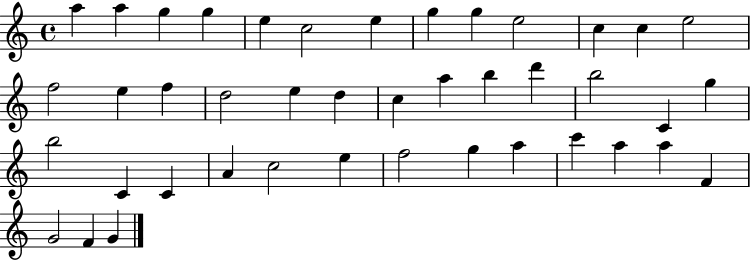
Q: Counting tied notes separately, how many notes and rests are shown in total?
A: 42